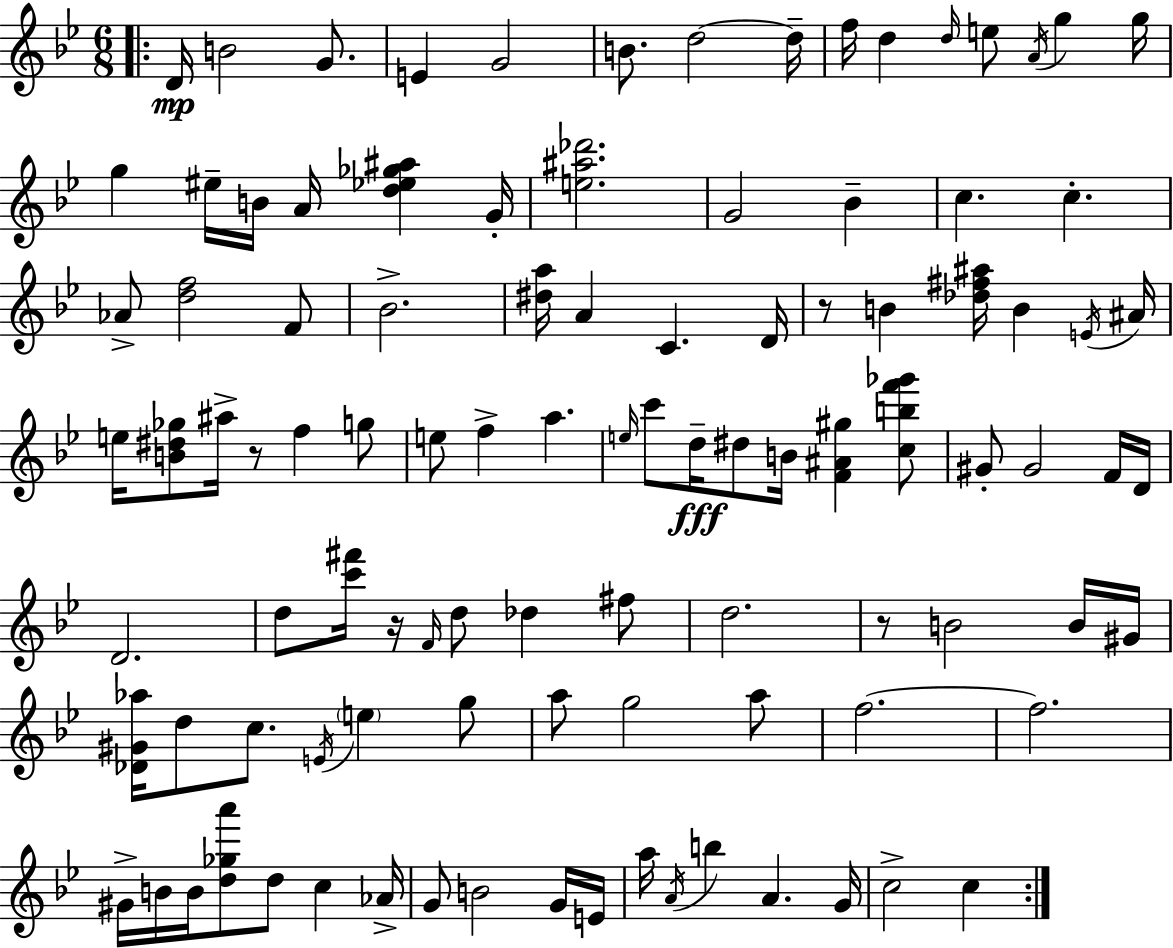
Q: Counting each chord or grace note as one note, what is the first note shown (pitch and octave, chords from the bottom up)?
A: D4